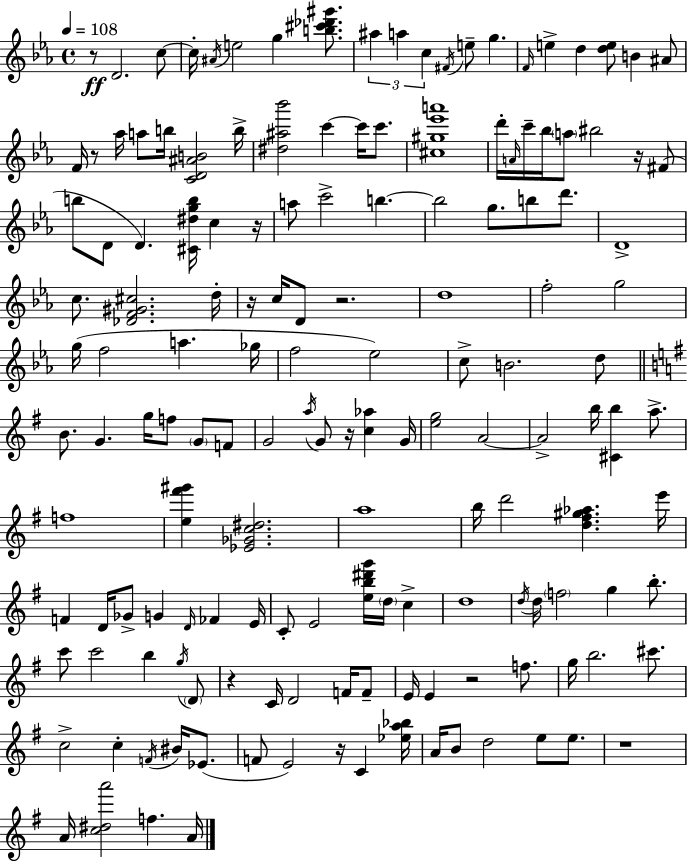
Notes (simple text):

R/e D4/h. C5/e C5/s {A#4/s} E5/h G5/q [B5,C#6,Db6,G#6]/e. 3(A#5/q A5/q C5/q) {F#4/s} E5/e G5/q. {F4/s} E5/q D5/q [D5,E5]/e B4/q A#4/e F4/s R/e Ab5/s A5/e B5/s [C4,D4,A#4,B4]/h B5/s [D#5,A#5,Bb6]/h C6/q C6/s C6/e. [C#5,G#5,Eb6,A6]/w D6/s {A4/s} C6/s Bb5/s A5/e B#5/h R/s F#4/e B5/e D4/e D4/q. [C#4,D#5,G5,B5]/s C5/q R/s A5/e C6/h B5/q. B5/h G5/e. B5/e D6/e. D4/w C5/e. [Db4,F4,G#4,C#5]/h. D5/s R/s C5/s D4/e R/h. D5/w F5/h G5/h G5/s F5/h A5/q. Gb5/s F5/h Eb5/h C5/e B4/h. D5/e B4/e. G4/q. G5/s F5/e G4/e F4/e G4/h {A5/s} G4/e R/s [C5,Ab5]/q G4/s [E5,G5]/h A4/h A4/h B5/s [C#4,B5]/q A5/e. F5/w [E5,F#6,G#6]/q [Eb4,Gb4,C5,D#5]/h. A5/w B5/s D6/h [D5,F#5,G#5,Ab5]/q. E6/s F4/q D4/s Gb4/e G4/q {D4/s} Fb4/q E4/s C4/e E4/h [E5,B5,D#6,G6]/s D5/s C5/q D5/w {D5/s} D5/s F5/h G5/q B5/e. C6/e C6/h B5/q {G5/s} D4/e R/q C4/s D4/h F4/s F4/e E4/s E4/q R/h F5/e. G5/s B5/h. C#6/e. C5/h C5/q {F4/s} B#4/s Eb4/e. F4/e E4/h R/s C4/q [Eb5,A5,Bb5]/s A4/s B4/e D5/h E5/e E5/e. R/w A4/s [C5,D#5,A6]/h F5/q. A4/s